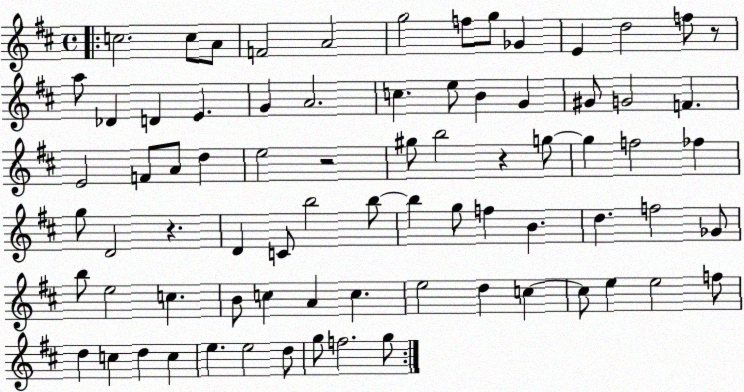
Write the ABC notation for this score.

X:1
T:
M:C
L:1/8
K:D
|: =c6 =c A | =F4 A4 | g4 =f g _G2 | E2 d4 =f z |
a _D2 =D2 E3 | G2 A6 | =c3 e B2 G2 | ^G =G4 =F3 |
E4 =F A d2 | e4 z4 | ^g b4 z2 =g- | g2 =f4 _f2 |
g D4 z3 | D2 =C b4 b- | b2 g =f2 B3 | d3 =f4 _G |
b e4 =c3 | B =c2 A2 =c3 | e4 d2 =c2- | =c e2 e4 =f |
d2 =c2 d2 =c2 | e3 e4 d | g =f6 g :|